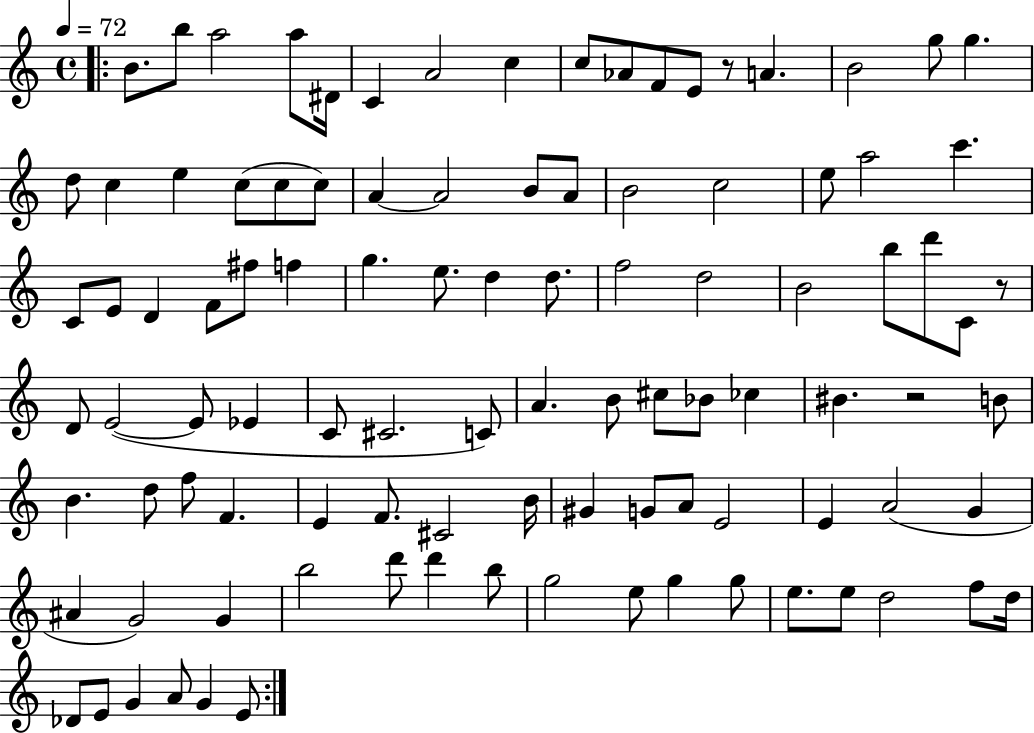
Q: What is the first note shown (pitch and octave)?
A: B4